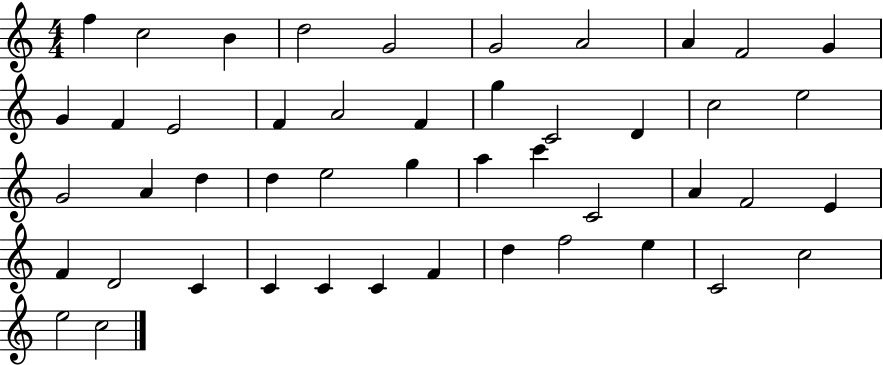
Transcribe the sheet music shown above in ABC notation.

X:1
T:
M:4/4
L:1/8
K:C
f2 c4 B2 | d4 G4 | G4 A4 | A2 F4 G2 |
G2 F2 E4 | F2 A4 F2 | g2 C4 D2 | c4 e4 |
G4 A2 d2 | d2 e4 g2 | a2 c'2 C4 | A2 F4 E2 |
F2 D4 C2 | C2 C2 C2 F2 | d2 f4 e2 | C4 c4 |
e4 c4 |]